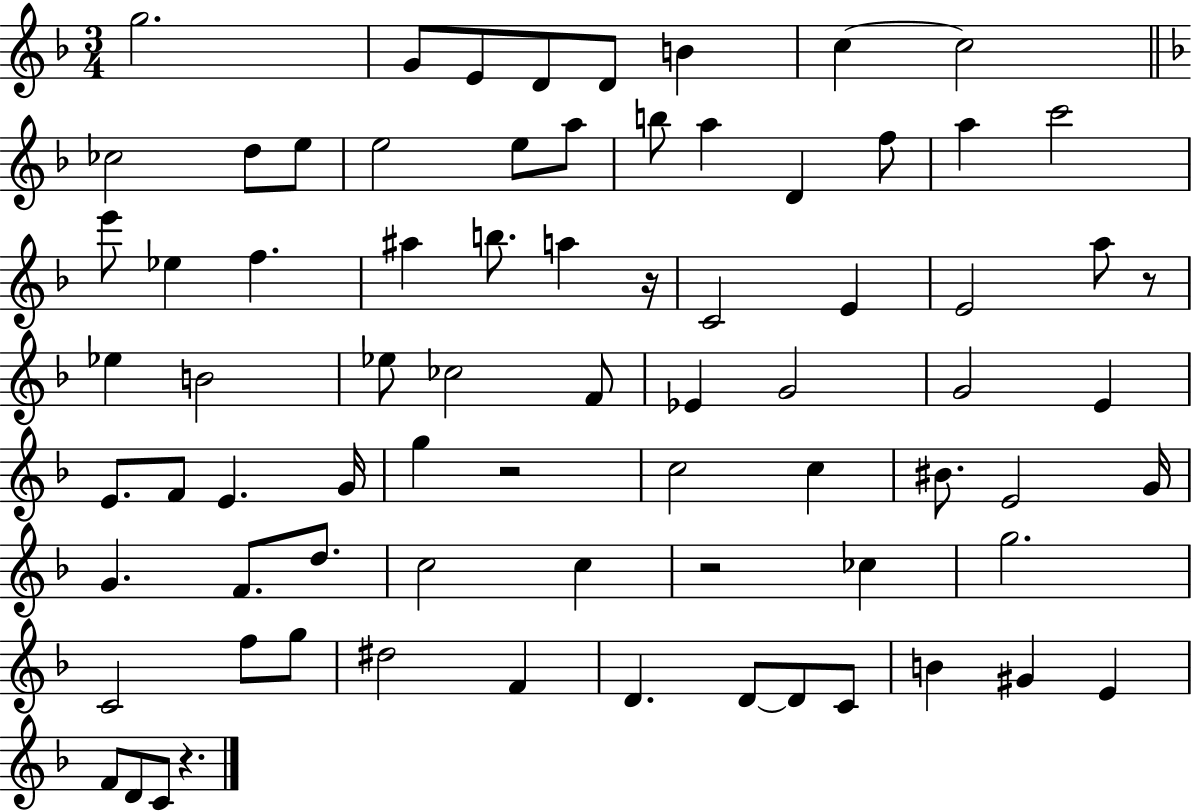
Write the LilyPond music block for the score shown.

{
  \clef treble
  \numericTimeSignature
  \time 3/4
  \key f \major
  g''2. | g'8 e'8 d'8 d'8 b'4 | c''4~ c''2 | \bar "||" \break \key d \minor ces''2 d''8 e''8 | e''2 e''8 a''8 | b''8 a''4 d'4 f''8 | a''4 c'''2 | \break e'''8 ees''4 f''4. | ais''4 b''8. a''4 r16 | c'2 e'4 | e'2 a''8 r8 | \break ees''4 b'2 | ees''8 ces''2 f'8 | ees'4 g'2 | g'2 e'4 | \break e'8. f'8 e'4. g'16 | g''4 r2 | c''2 c''4 | bis'8. e'2 g'16 | \break g'4. f'8. d''8. | c''2 c''4 | r2 ces''4 | g''2. | \break c'2 f''8 g''8 | dis''2 f'4 | d'4. d'8~ d'8 c'8 | b'4 gis'4 e'4 | \break f'8 d'8 c'8 r4. | \bar "|."
}